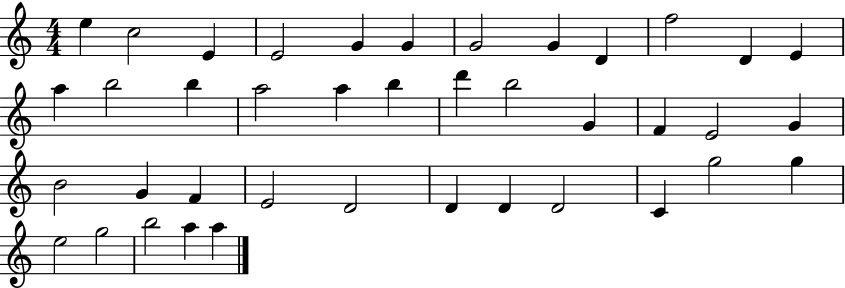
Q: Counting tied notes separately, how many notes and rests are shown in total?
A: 40